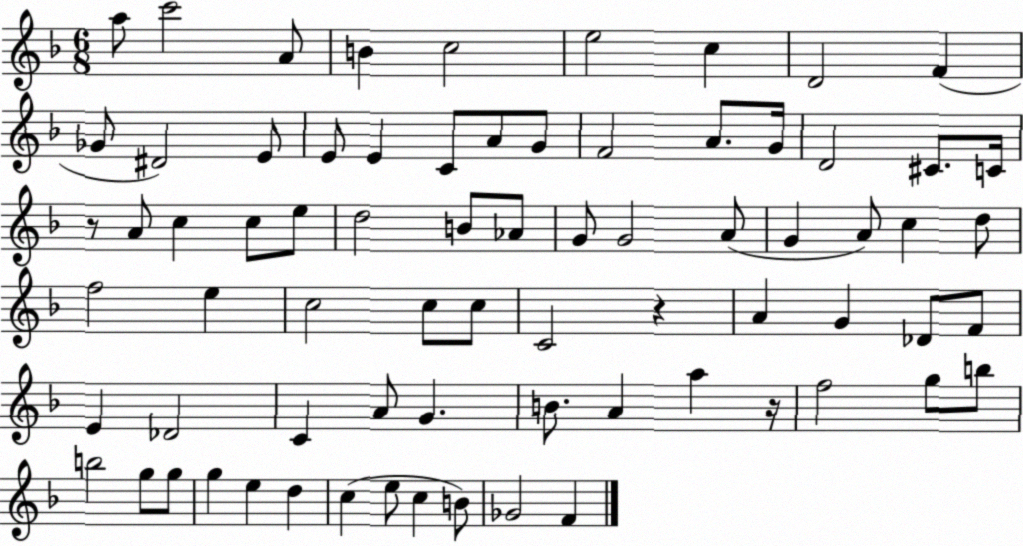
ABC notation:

X:1
T:
M:6/8
L:1/8
K:F
a c'4 A | =B2 c4 | e4 c2 | D4 (F2 |
_G ^D4) E | E E2 C A G | F4 A3/2 G/2 | D4 ^C3/2 =C/2 |
z A c2 c e | d4 =B _A | G G4 (A | G2 A) c2 d |
f4 e2 | c4 c c | C4 z2 | A2 G2 _D F |
E2 _D4 | C2 A G3 | =B3/2 A2 a2 z/2 | f4 g =b |
=b4 g g | g2 e2 d2 | (c2 e c2 =B) | _G4 F2 |]